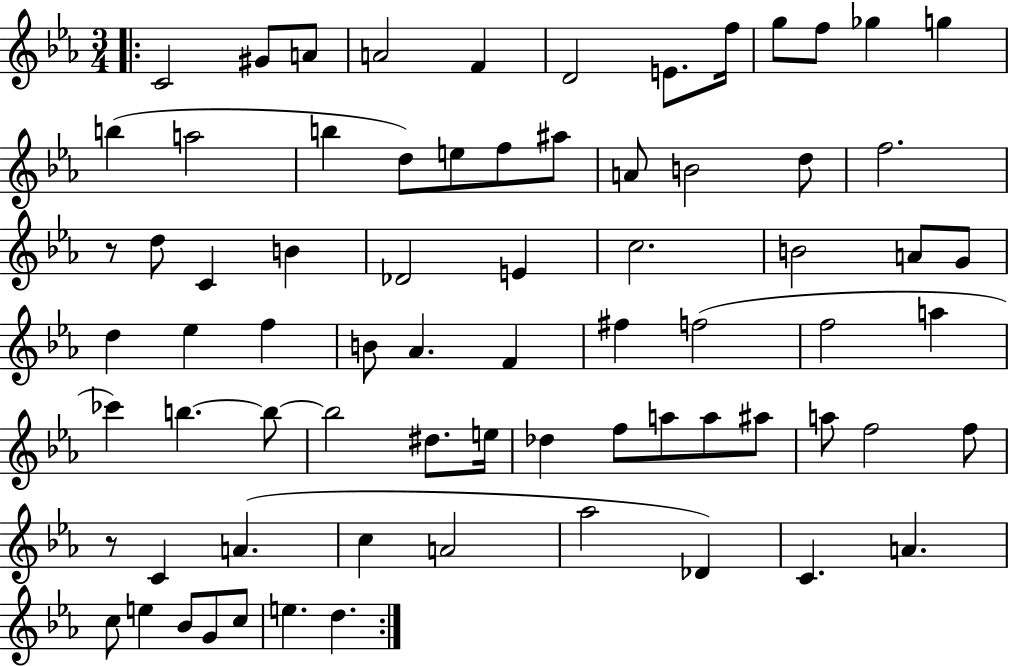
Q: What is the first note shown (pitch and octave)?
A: C4